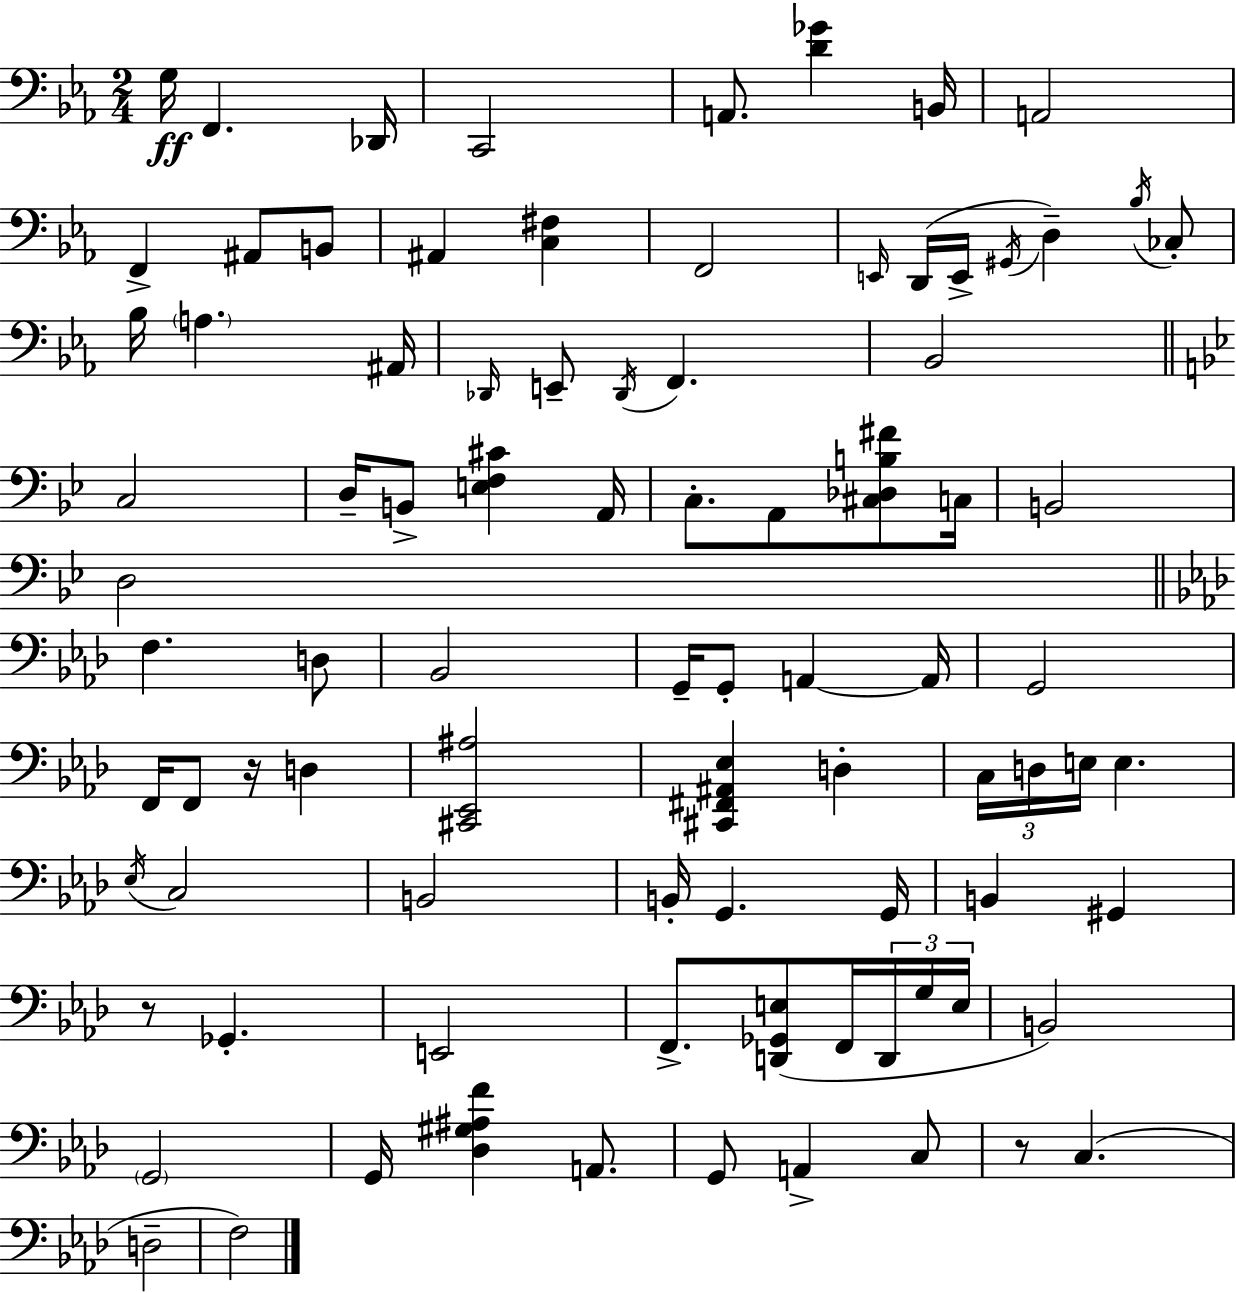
G3/s F2/q. Db2/s C2/h A2/e. [D4,Gb4]/q B2/s A2/h F2/q A#2/e B2/e A#2/q [C3,F#3]/q F2/h {E2/s} D2/s E2/s {G#2/s} D3/q {Bb3/s} Cb3/e Bb3/s A3/q. A#2/s {Db2/s} E2/e {Db2/s} F2/q. Bb2/h C3/h D3/s B2/e [E3,F3,C#4]/q A2/s C3/e. A2/e [C#3,Db3,B3,F#4]/e C3/s B2/h D3/h F3/q. D3/e Bb2/h G2/s G2/e A2/q A2/s G2/h F2/s F2/e R/s D3/q [C#2,Eb2,A#3]/h [C#2,F#2,A#2,Eb3]/q D3/q 3(C3/s D3/s E3/s) E3/q. {Eb3/s} C3/h B2/h B2/s G2/q. G2/s B2/q G#2/q R/e Gb2/q. E2/h F2/e. [D2,Gb2,E3]/e F2/s 3(D2/s G3/s E3/s) B2/h G2/h G2/s [Db3,G#3,A#3,F4]/q A2/e. G2/e A2/q C3/e R/e C3/q. D3/h F3/h